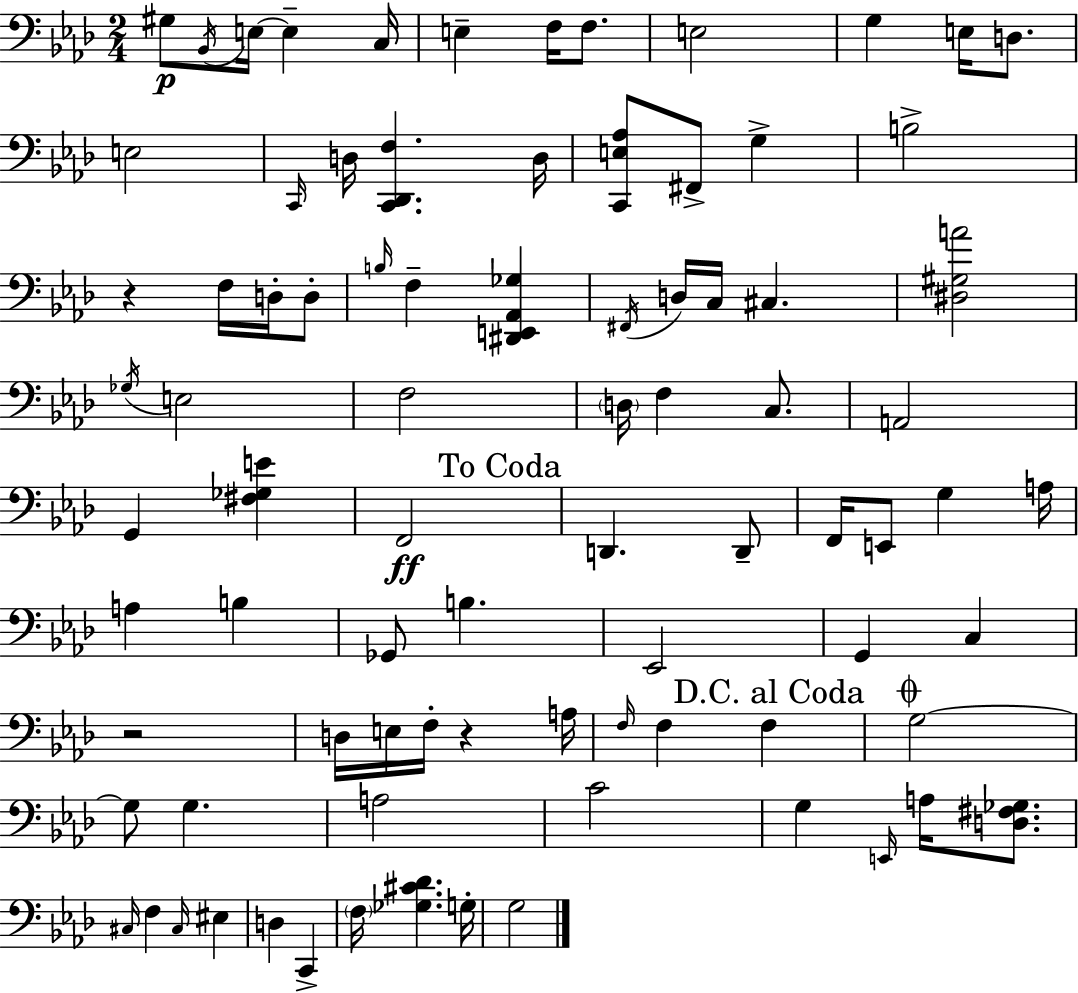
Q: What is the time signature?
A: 2/4